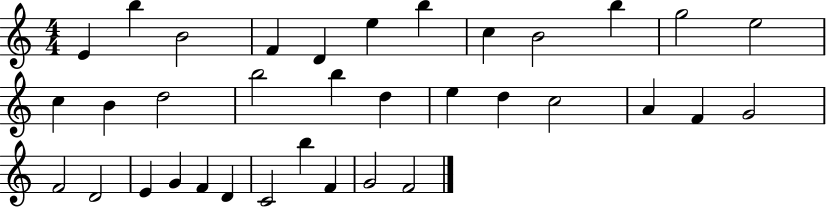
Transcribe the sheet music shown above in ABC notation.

X:1
T:
M:4/4
L:1/8
K:C
E2 b2 B4 | F2 D2 e2 b2 | c2 B4 b2 | g4 e4 |
c2 B2 d4 | b4 b2 d2 | e2 d2 c4 | A2 F2 G4 |
F4 D4 | E2 G2 F2 D2 | C4 b2 F2 | G4 F4 |]